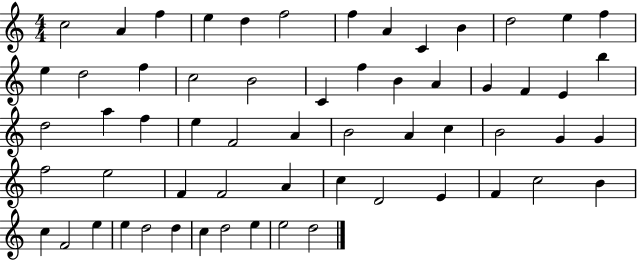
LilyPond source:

{
  \clef treble
  \numericTimeSignature
  \time 4/4
  \key c \major
  c''2 a'4 f''4 | e''4 d''4 f''2 | f''4 a'4 c'4 b'4 | d''2 e''4 f''4 | \break e''4 d''2 f''4 | c''2 b'2 | c'4 f''4 b'4 a'4 | g'4 f'4 e'4 b''4 | \break d''2 a''4 f''4 | e''4 f'2 a'4 | b'2 a'4 c''4 | b'2 g'4 g'4 | \break f''2 e''2 | f'4 f'2 a'4 | c''4 d'2 e'4 | f'4 c''2 b'4 | \break c''4 f'2 e''4 | e''4 d''2 d''4 | c''4 d''2 e''4 | e''2 d''2 | \break \bar "|."
}